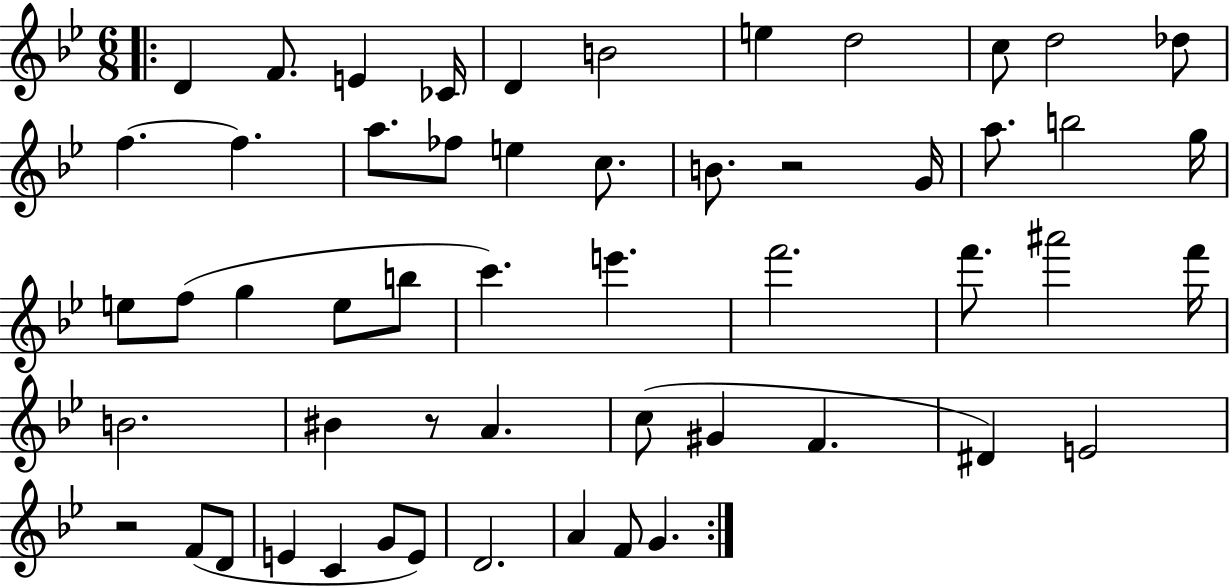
X:1
T:
M:6/8
L:1/8
K:Bb
|: D2 F3/2 =E2 _C/2 | D2 =B4 | =e2 d4 | c d4 _d |
f3- f3 | a3/2 _f =e2 c3/2 | =B3/2 z4 G/2 | a3/2 =b4 g/2 |
=e (f g2 =e =b | c'3) =e'3 | f'6 | f'3/2 ^a'4 f'/2 |
=B6 | ^B2 z A3 | (c ^G2 F3 | ^D2) =E4 |
z4 (F D | =E2 C2 G =E) | D6 | A2 F G3 :|